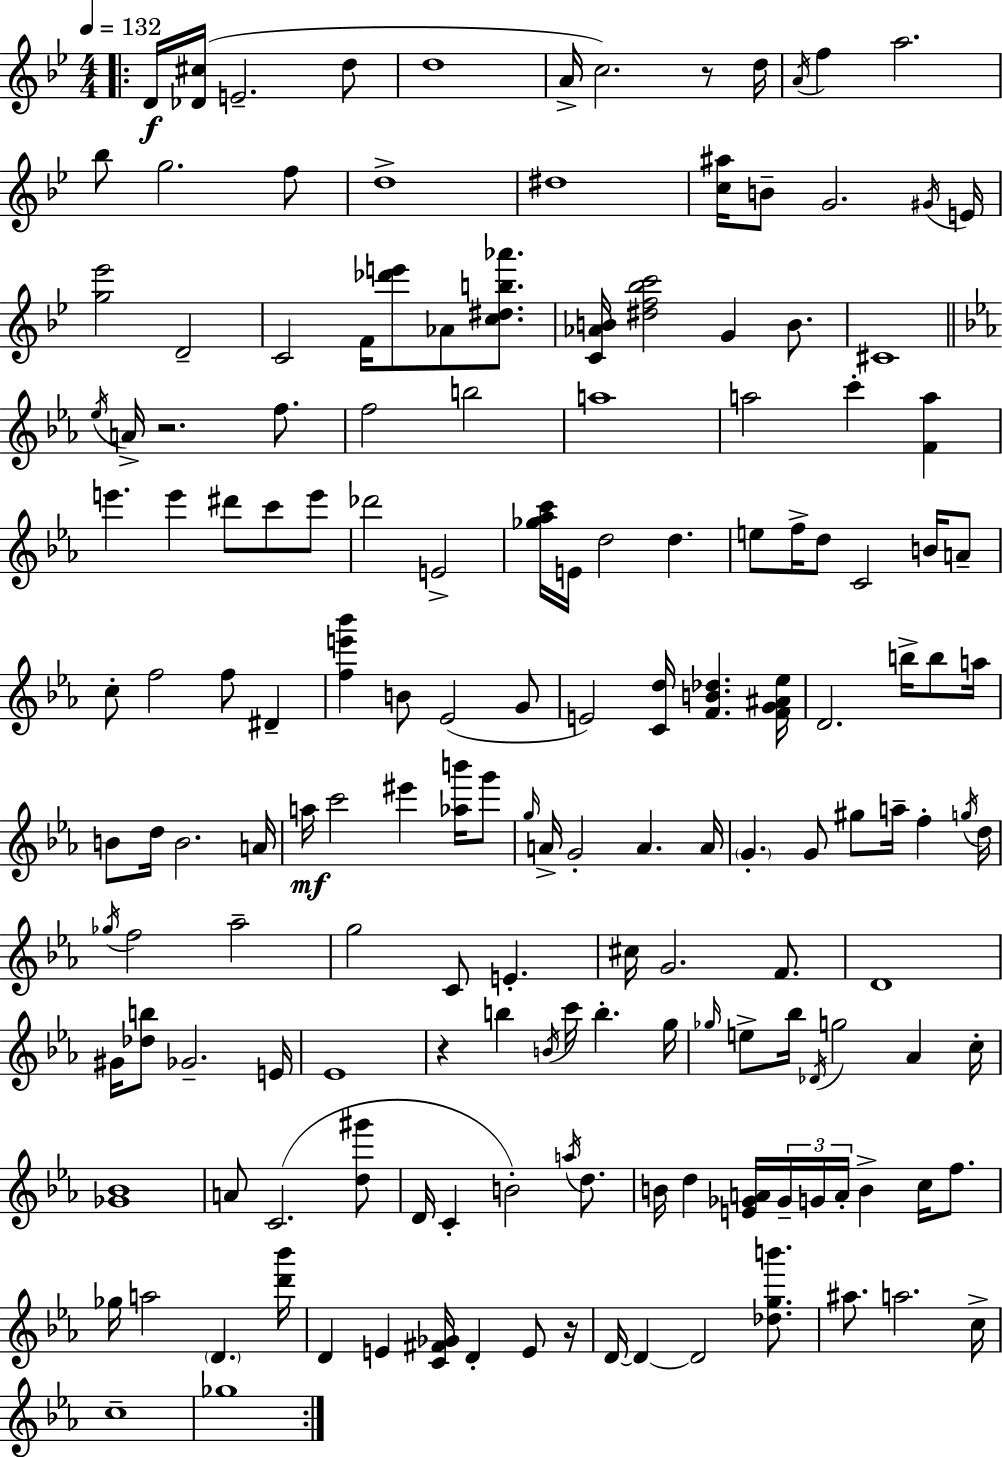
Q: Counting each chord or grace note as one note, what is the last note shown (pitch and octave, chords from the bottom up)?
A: Gb5